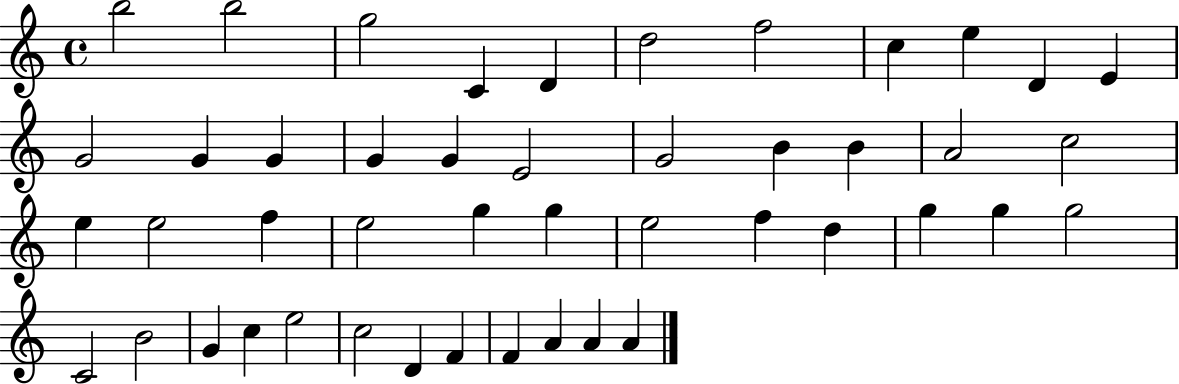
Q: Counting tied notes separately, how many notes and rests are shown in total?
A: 46